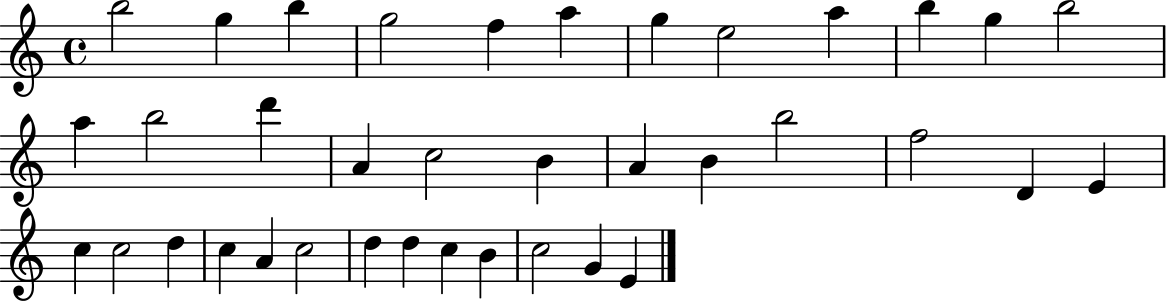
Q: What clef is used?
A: treble